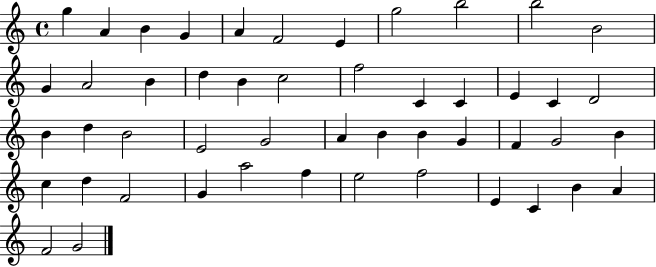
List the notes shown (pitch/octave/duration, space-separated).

G5/q A4/q B4/q G4/q A4/q F4/h E4/q G5/h B5/h B5/h B4/h G4/q A4/h B4/q D5/q B4/q C5/h F5/h C4/q C4/q E4/q C4/q D4/h B4/q D5/q B4/h E4/h G4/h A4/q B4/q B4/q G4/q F4/q G4/h B4/q C5/q D5/q F4/h G4/q A5/h F5/q E5/h F5/h E4/q C4/q B4/q A4/q F4/h G4/h